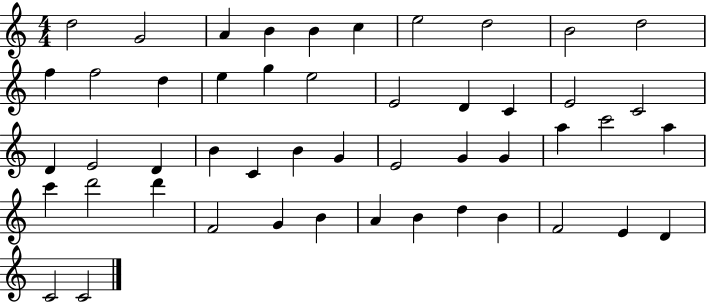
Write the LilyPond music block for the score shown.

{
  \clef treble
  \numericTimeSignature
  \time 4/4
  \key c \major
  d''2 g'2 | a'4 b'4 b'4 c''4 | e''2 d''2 | b'2 d''2 | \break f''4 f''2 d''4 | e''4 g''4 e''2 | e'2 d'4 c'4 | e'2 c'2 | \break d'4 e'2 d'4 | b'4 c'4 b'4 g'4 | e'2 g'4 g'4 | a''4 c'''2 a''4 | \break c'''4 d'''2 d'''4 | f'2 g'4 b'4 | a'4 b'4 d''4 b'4 | f'2 e'4 d'4 | \break c'2 c'2 | \bar "|."
}